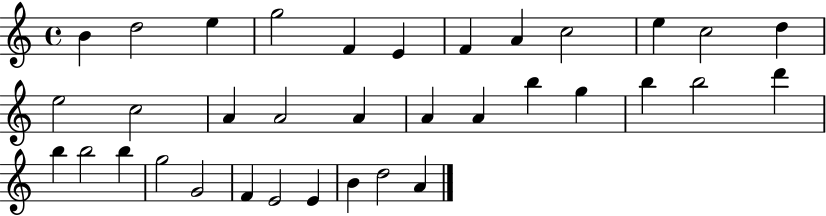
{
  \clef treble
  \time 4/4
  \defaultTimeSignature
  \key c \major
  b'4 d''2 e''4 | g''2 f'4 e'4 | f'4 a'4 c''2 | e''4 c''2 d''4 | \break e''2 c''2 | a'4 a'2 a'4 | a'4 a'4 b''4 g''4 | b''4 b''2 d'''4 | \break b''4 b''2 b''4 | g''2 g'2 | f'4 e'2 e'4 | b'4 d''2 a'4 | \break \bar "|."
}